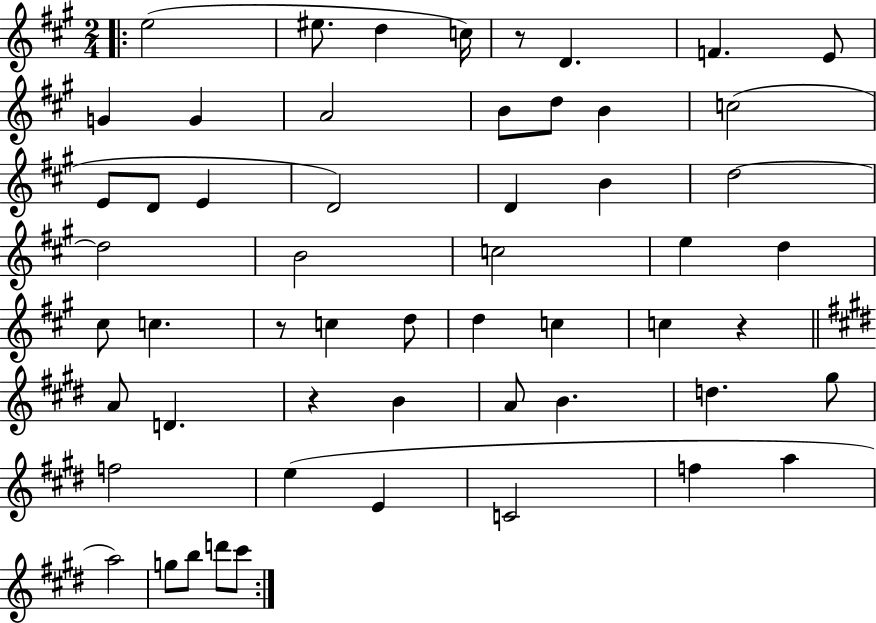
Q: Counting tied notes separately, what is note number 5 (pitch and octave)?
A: D4